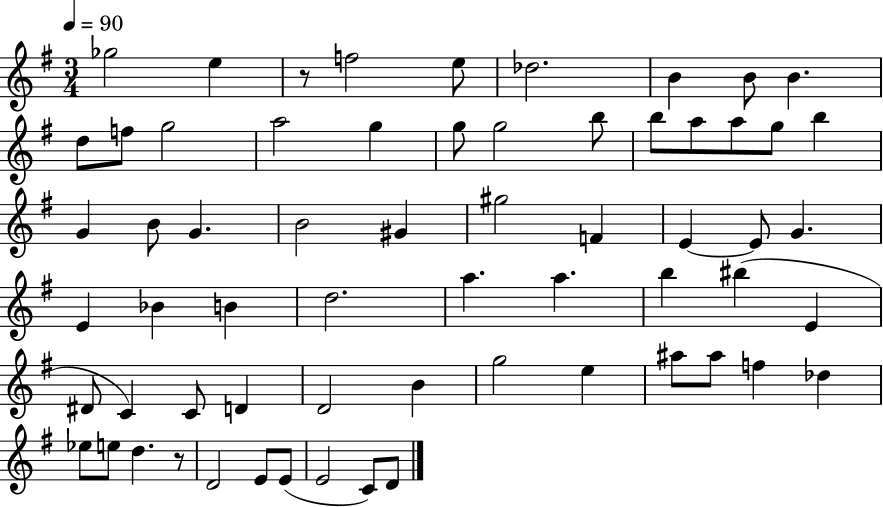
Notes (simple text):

Gb5/h E5/q R/e F5/h E5/e Db5/h. B4/q B4/e B4/q. D5/e F5/e G5/h A5/h G5/q G5/e G5/h B5/e B5/e A5/e A5/e G5/e B5/q G4/q B4/e G4/q. B4/h G#4/q G#5/h F4/q E4/q E4/e G4/q. E4/q Bb4/q B4/q D5/h. A5/q. A5/q. B5/q B#5/q E4/q D#4/e C4/q C4/e D4/q D4/h B4/q G5/h E5/q A#5/e A#5/e F5/q Db5/q Eb5/e E5/e D5/q. R/e D4/h E4/e E4/e E4/h C4/e D4/e